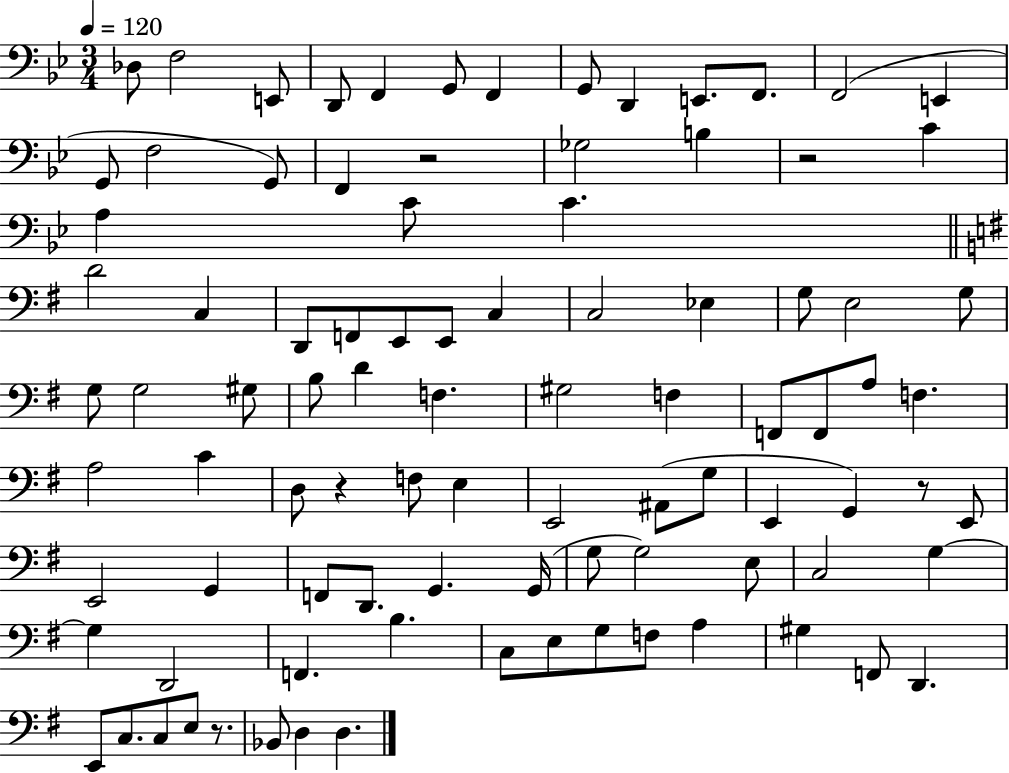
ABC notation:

X:1
T:
M:3/4
L:1/8
Q:1/4=120
K:Bb clef=bass
_D, F,4 =E,, | D,, F,,2 G,, F,,2 | G,, D,,2 =E,,3/2 F,,3/2 | (F,,4 =E,,2 |
G,, F,4 G,,) | F,,2 z4 | _G,4 =B,2 | z4 C2 |
A,2 C C3 ||
K:Em clef=bass
D4 C,2 | D,, =F,, E,, E,, C,2 | C,4 _E,2 | G, E,4 G, |
G, G,4 ^G, | B, D2 =F,3 | ^G,4 =F,2 | =F,, =F,, A, =F,3 |
A,4 C2 | D, z2 =F, E,2 | E,,4 (^A,, G, | E,,2 G,,2) z E,, |
E,,4 G,,2 | =F,, D,,3/2 G,,3 (G,,/2 | G, G,4) E, | C,4 G,2- |
G,2 D,,4 | =F,,3 B,3 | C, E, G, =F, A,2 | ^G,2 =F,, D,,3 |
E,, C,3/2 C, E, z3/2 | _B,, D,2 D,3 |]